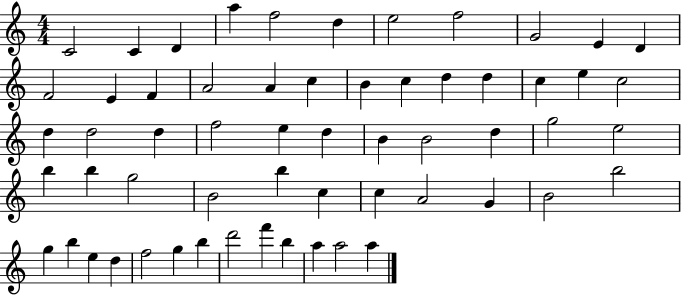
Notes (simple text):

C4/h C4/q D4/q A5/q F5/h D5/q E5/h F5/h G4/h E4/q D4/q F4/h E4/q F4/q A4/h A4/q C5/q B4/q C5/q D5/q D5/q C5/q E5/q C5/h D5/q D5/h D5/q F5/h E5/q D5/q B4/q B4/h D5/q G5/h E5/h B5/q B5/q G5/h B4/h B5/q C5/q C5/q A4/h G4/q B4/h B5/h G5/q B5/q E5/q D5/q F5/h G5/q B5/q D6/h F6/q B5/q A5/q A5/h A5/q